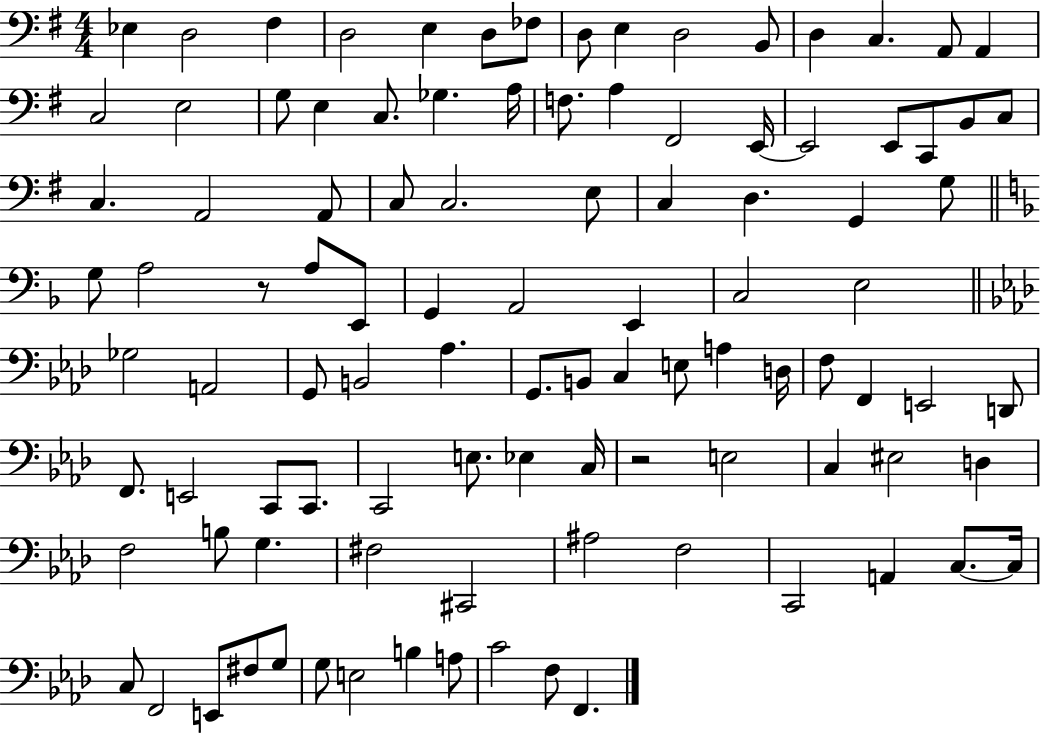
{
  \clef bass
  \numericTimeSignature
  \time 4/4
  \key g \major
  ees4 d2 fis4 | d2 e4 d8 fes8 | d8 e4 d2 b,8 | d4 c4. a,8 a,4 | \break c2 e2 | g8 e4 c8. ges4. a16 | f8. a4 fis,2 e,16~ | e,2 e,8 c,8 b,8 c8 | \break c4. a,2 a,8 | c8 c2. e8 | c4 d4. g,4 g8 | \bar "||" \break \key d \minor g8 a2 r8 a8 e,8 | g,4 a,2 e,4 | c2 e2 | \bar "||" \break \key aes \major ges2 a,2 | g,8 b,2 aes4. | g,8. b,8 c4 e8 a4 d16 | f8 f,4 e,2 d,8 | \break f,8. e,2 c,8 c,8. | c,2 e8. ees4 c16 | r2 e2 | c4 eis2 d4 | \break f2 b8 g4. | fis2 cis,2 | ais2 f2 | c,2 a,4 c8.~ c16 | \break c8 f,2 e,8 fis8 g8 | g8 e2 b4 a8 | c'2 f8 f,4. | \bar "|."
}